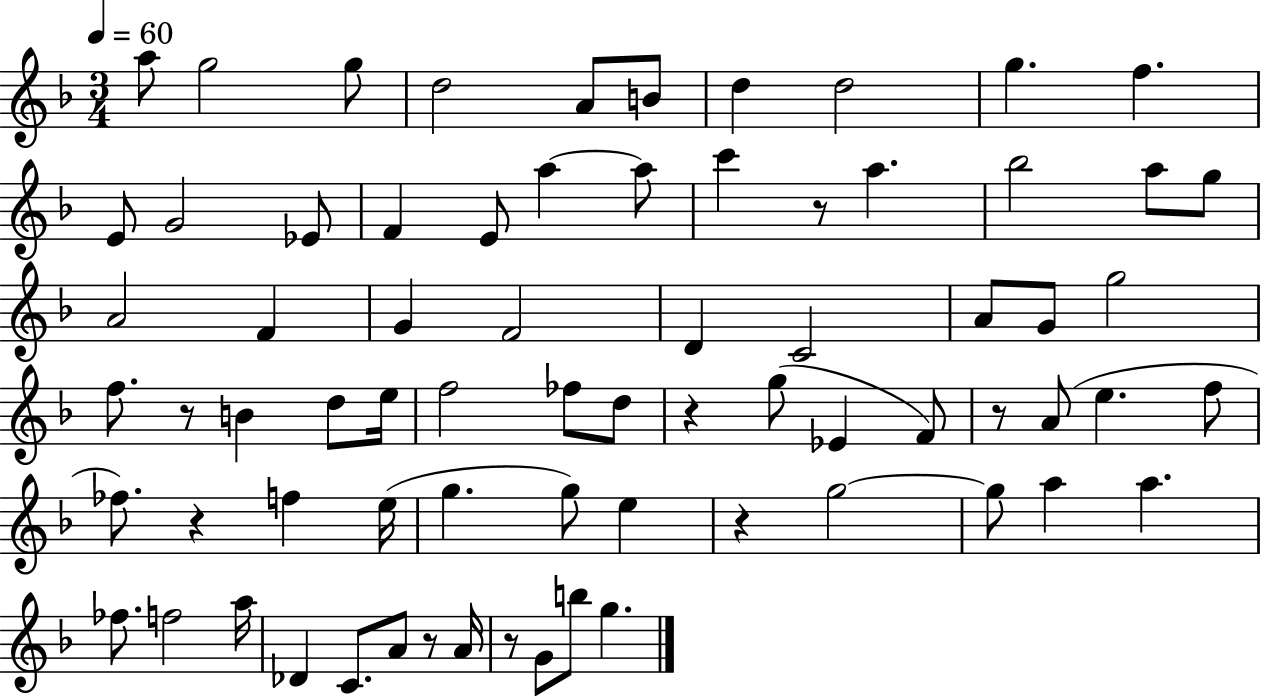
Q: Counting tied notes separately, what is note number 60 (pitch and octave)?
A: A4